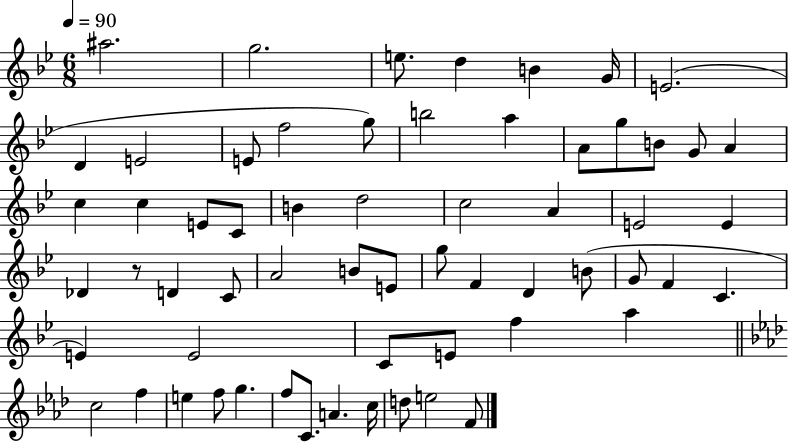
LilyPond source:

{
  \clef treble
  \numericTimeSignature
  \time 6/8
  \key bes \major
  \tempo 4 = 90
  ais''2. | g''2. | e''8. d''4 b'4 g'16 | e'2.( | \break d'4 e'2 | e'8 f''2 g''8) | b''2 a''4 | a'8 g''8 b'8 g'8 a'4 | \break c''4 c''4 e'8 c'8 | b'4 d''2 | c''2 a'4 | e'2 e'4 | \break des'4 r8 d'4 c'8 | a'2 b'8 e'8 | g''8 f'4 d'4 b'8( | g'8 f'4 c'4. | \break e'4) e'2 | c'8 e'8 f''4 a''4 | \bar "||" \break \key aes \major c''2 f''4 | e''4 f''8 g''4. | f''8 c'8. a'4. c''16 | d''8 e''2 f'8 | \break \bar "|."
}